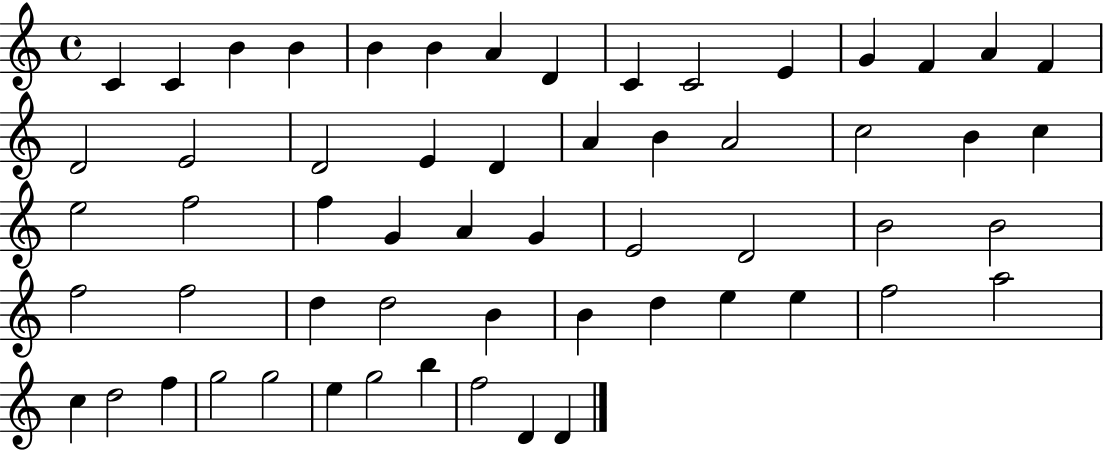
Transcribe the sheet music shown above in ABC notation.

X:1
T:
M:C
L:1/8
K:C
C2 C2 B2 B2 | B2 B2 A2 D2 | C2 C4 E2 | G2 F2 A2 F2 |
D4 E4 | D4 E2 D2 | A2 B2 A4 | c4 B2 c2 |
e4 f4 | f2 G2 A2 G2 | E4 D4 | B4 B4 |
f4 f4 | d2 d4 B2 | B2 d2 e2 e2 | f4 a4 |
c2 d4 f2 | g4 g4 | e2 g4 b2 | f4 D2 D2 |]